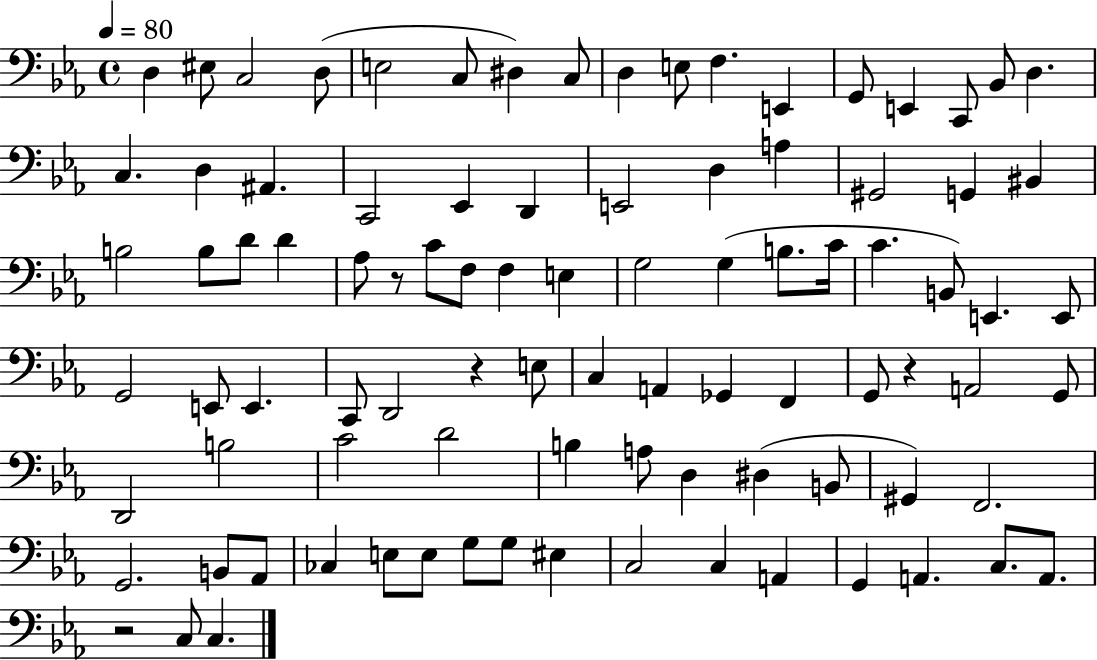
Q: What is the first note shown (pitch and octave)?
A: D3